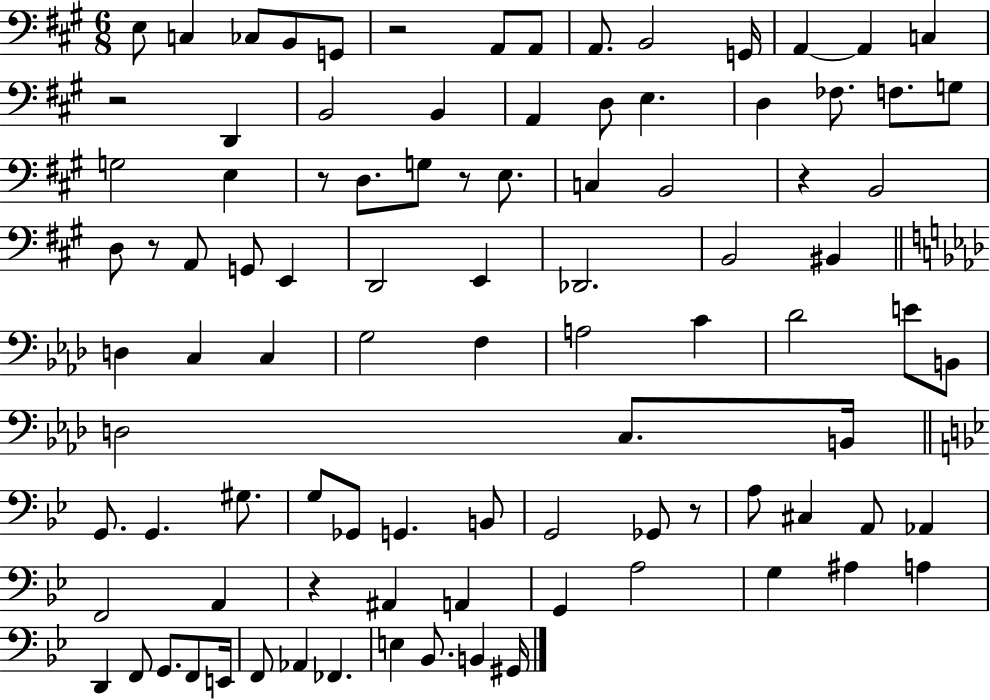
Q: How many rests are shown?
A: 8